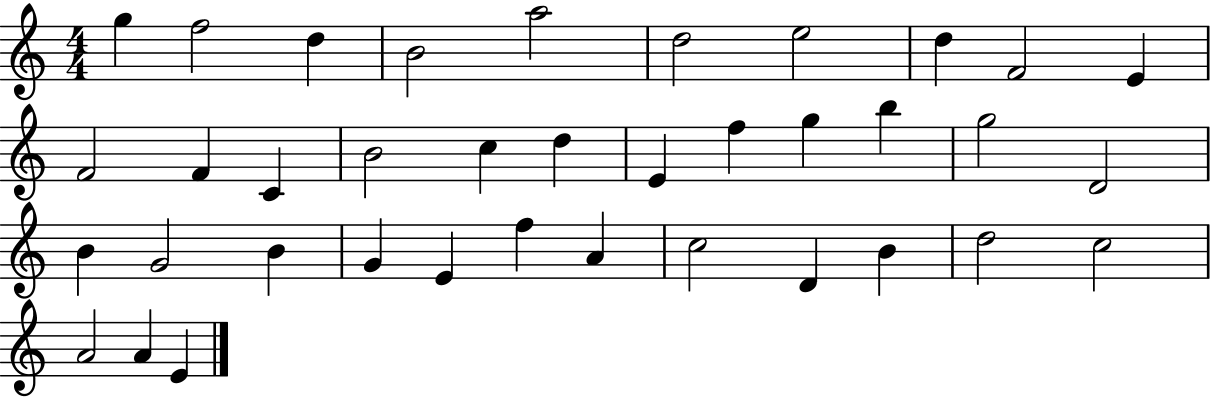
G5/q F5/h D5/q B4/h A5/h D5/h E5/h D5/q F4/h E4/q F4/h F4/q C4/q B4/h C5/q D5/q E4/q F5/q G5/q B5/q G5/h D4/h B4/q G4/h B4/q G4/q E4/q F5/q A4/q C5/h D4/q B4/q D5/h C5/h A4/h A4/q E4/q